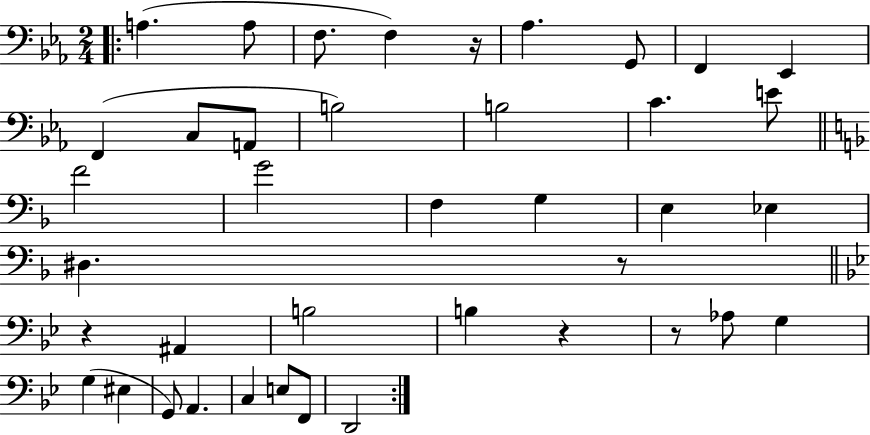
{
  \clef bass
  \numericTimeSignature
  \time 2/4
  \key ees \major
  \repeat volta 2 { \bar ".|:" a4.( a8 | f8. f4) r16 | aes4. g,8 | f,4 ees,4 | \break f,4( c8 a,8 | b2) | b2 | c'4. e'8 | \break \bar "||" \break \key f \major f'2 | g'2 | f4 g4 | e4 ees4 | \break dis4. r8 | \bar "||" \break \key g \minor r4 ais,4 | b2 | b4 r4 | r8 aes8 g4 | \break g4( eis4 | g,8) a,4. | c4 e8 f,8 | d,2 | \break }
}